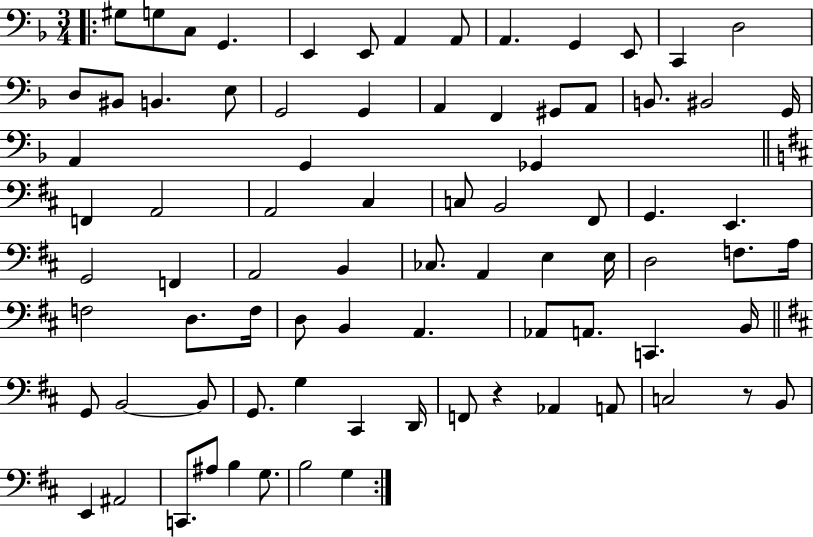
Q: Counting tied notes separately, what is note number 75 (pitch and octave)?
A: A#3